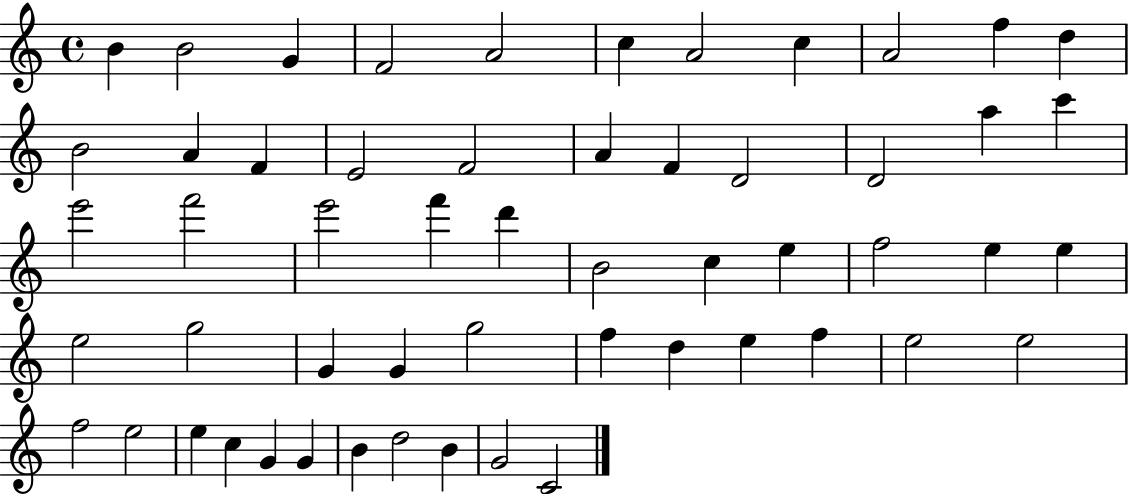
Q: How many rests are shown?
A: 0